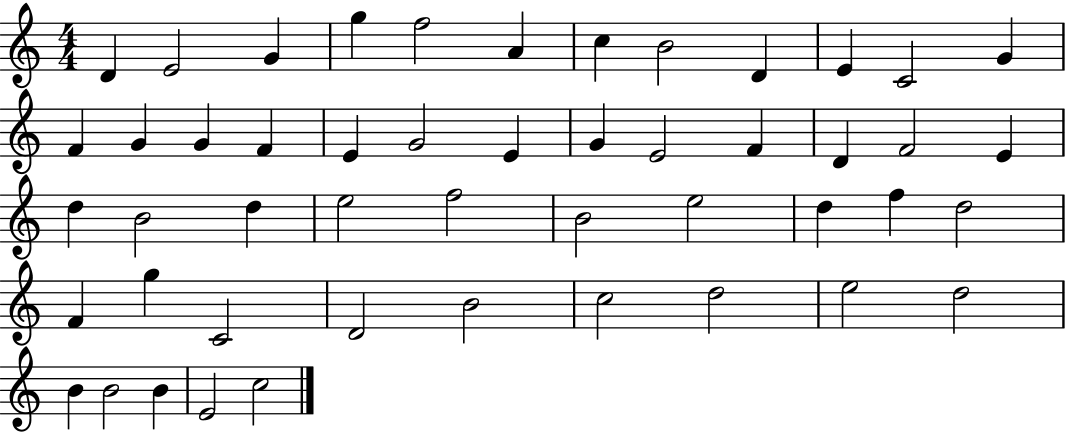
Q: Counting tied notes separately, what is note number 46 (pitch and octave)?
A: B4